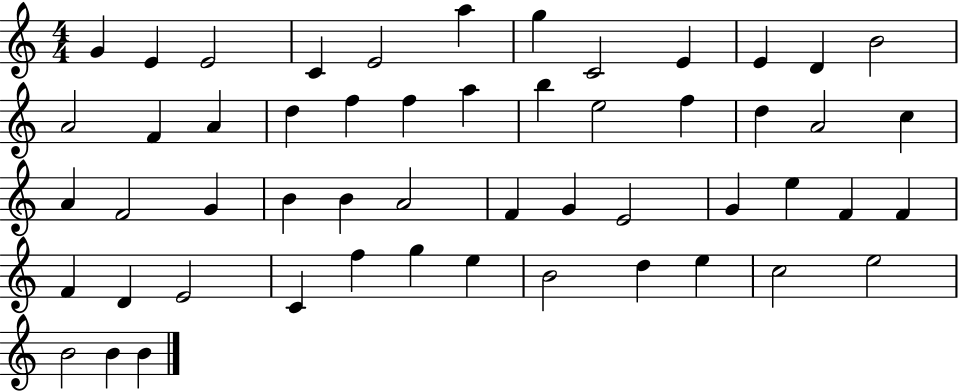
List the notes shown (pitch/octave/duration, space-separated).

G4/q E4/q E4/h C4/q E4/h A5/q G5/q C4/h E4/q E4/q D4/q B4/h A4/h F4/q A4/q D5/q F5/q F5/q A5/q B5/q E5/h F5/q D5/q A4/h C5/q A4/q F4/h G4/q B4/q B4/q A4/h F4/q G4/q E4/h G4/q E5/q F4/q F4/q F4/q D4/q E4/h C4/q F5/q G5/q E5/q B4/h D5/q E5/q C5/h E5/h B4/h B4/q B4/q